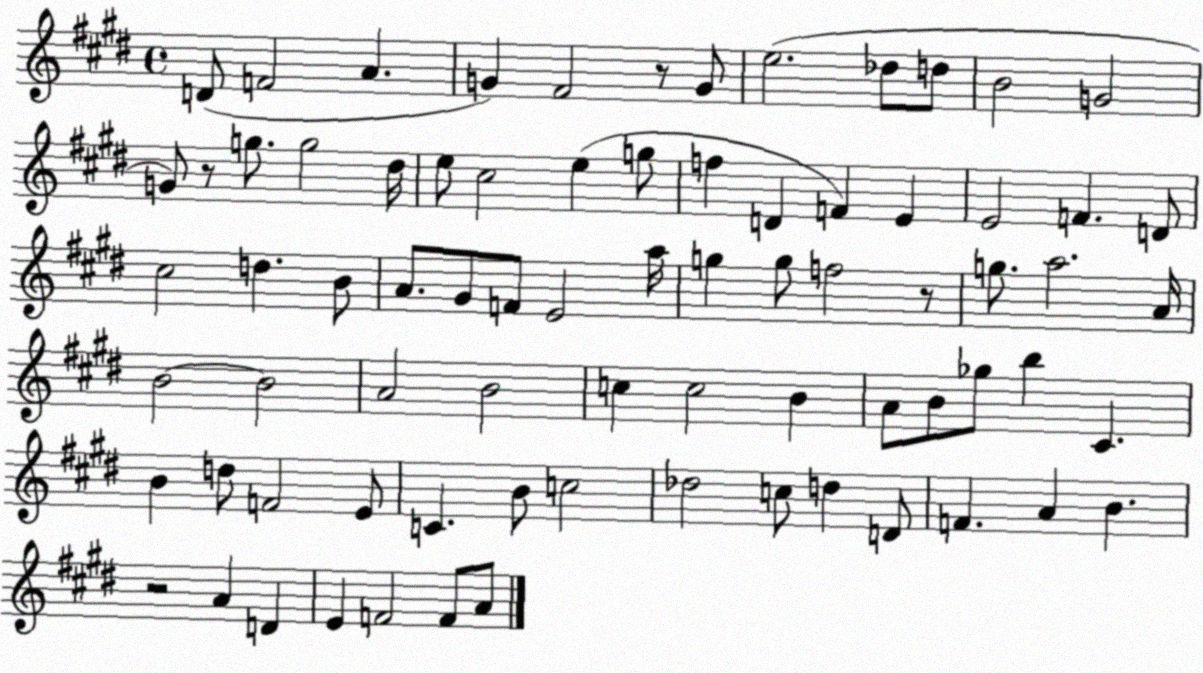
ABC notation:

X:1
T:
M:C
L:1/8
K:E
(=D =F4 A3 | =G2) F4 z =G | (e6 _d =d | B4 =G4 |
=G) z =g3/2 =g4 d/2 | e c4 (e2 =g | =f2 =D2 =F2) E2 | E4 =F3 =D |
c4 =d3 B | A3/2 G =F E4 a/2 | =g2 =g =f4 z | =g3/2 a6 A/2 |
B4- B4 | A4 B4 | =c2 =c4 B2 | A B _g b2 C3 |
B2 =d =F4 E | =C3 B =c4 | _d4 =c =d2 =D | =F3 A2 B3 |
z4 A2 =D2 | E2 =F4 =F A |]